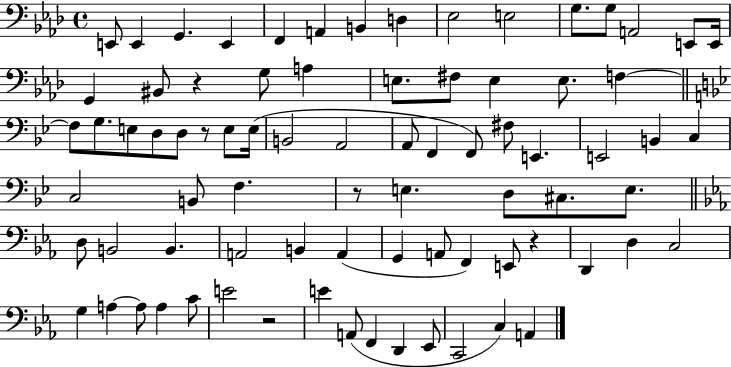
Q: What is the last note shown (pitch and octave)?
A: A2